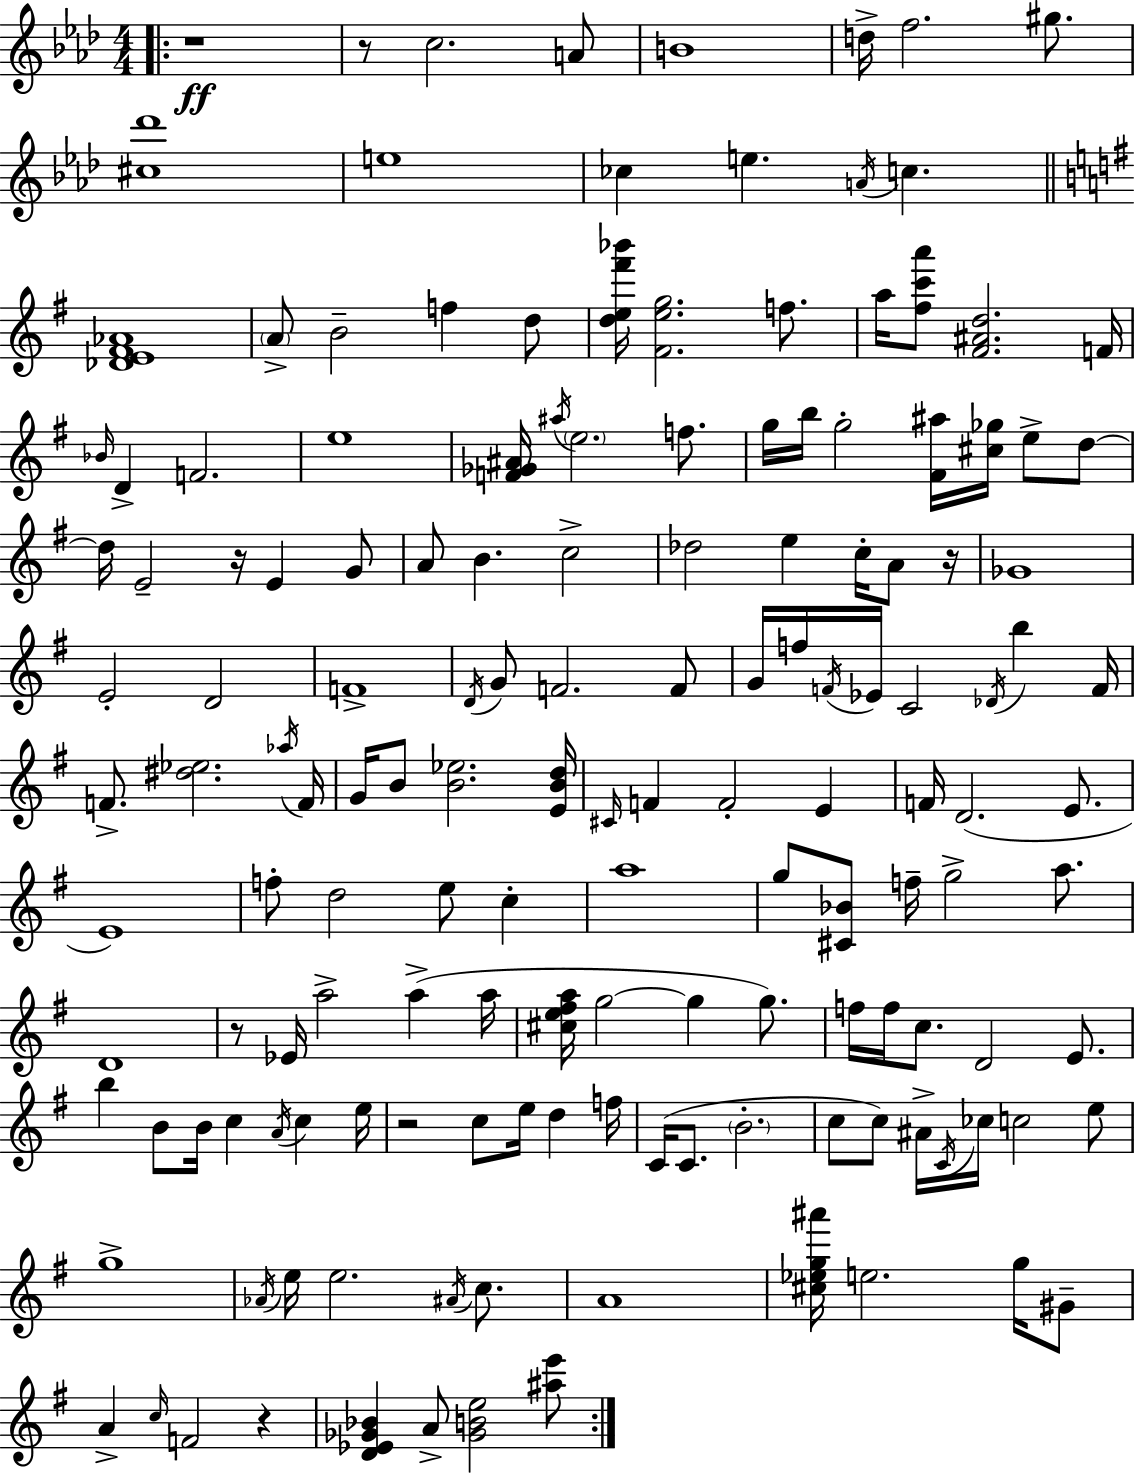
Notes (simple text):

R/w R/e C5/h. A4/e B4/w D5/s F5/h. G#5/e. [C#5,Db6]/w E5/w Cb5/q E5/q. {A4/s} C5/q. [Db4,E4,F#4,Ab4]/w A4/e B4/h F5/q D5/e [D5,E5,F#6,Bb6]/s [F#4,E5,G5]/h. F5/e. A5/s [F#5,C6,A6]/e [F#4,A#4,D5]/h. F4/s {Bb4/s} D4/q F4/h. E5/w [F4,Gb4,A#4]/s {A#5/s} E5/h. F5/e. G5/s B5/s G5/h [F#4,A#5]/s [C#5,Gb5]/s E5/e D5/e D5/s E4/h R/s E4/q G4/e A4/e B4/q. C5/h Db5/h E5/q C5/s A4/e R/s Gb4/w E4/h D4/h F4/w {D4/s} G4/e F4/h. F4/e G4/s F5/s {F4/s} Eb4/s C4/h {Db4/s} B5/q F4/s F4/e. [D#5,Eb5]/h. {Ab5/s} F4/s G4/s B4/e [B4,Eb5]/h. [E4,B4,D5]/s {C#4/s} F4/q F4/h E4/q F4/s D4/h. E4/e. E4/w F5/e D5/h E5/e C5/q A5/w G5/e [C#4,Bb4]/e F5/s G5/h A5/e. D4/w R/e Eb4/s A5/h A5/q A5/s [C#5,E5,F#5,A5]/s G5/h G5/q G5/e. F5/s F5/s C5/e. D4/h E4/e. B5/q B4/e B4/s C5/q {A4/s} C5/q E5/s R/h C5/e E5/s D5/q F5/s C4/s C4/e. B4/h. C5/e C5/e A#4/s {C4/s} Cb5/s C5/h E5/e G5/w {Ab4/s} E5/s E5/h. {A#4/s} C5/e. A4/w [C#5,Eb5,G5,A#6]/s E5/h. G5/s G#4/e A4/q {C5/s} F4/h R/q [D4,Eb4,Gb4,Bb4]/q A4/e [Gb4,B4,E5]/h [A#5,E6]/e